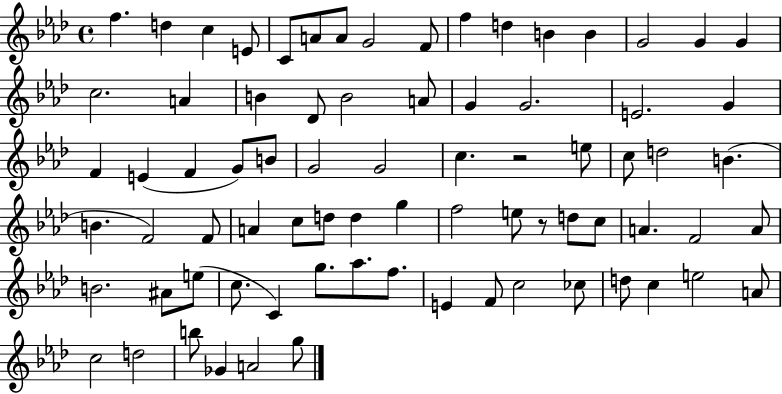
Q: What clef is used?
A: treble